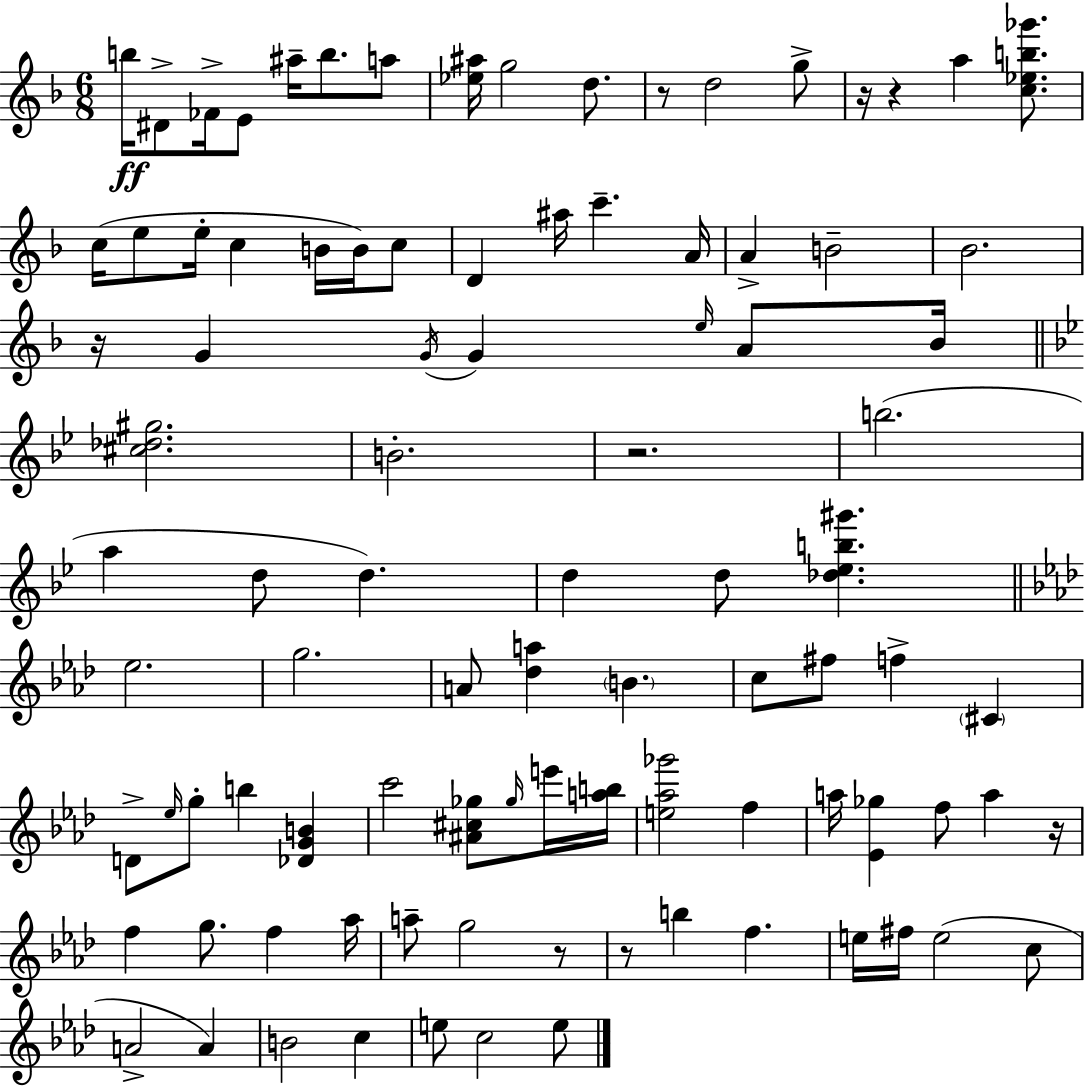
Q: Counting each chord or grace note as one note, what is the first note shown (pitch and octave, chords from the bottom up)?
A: B5